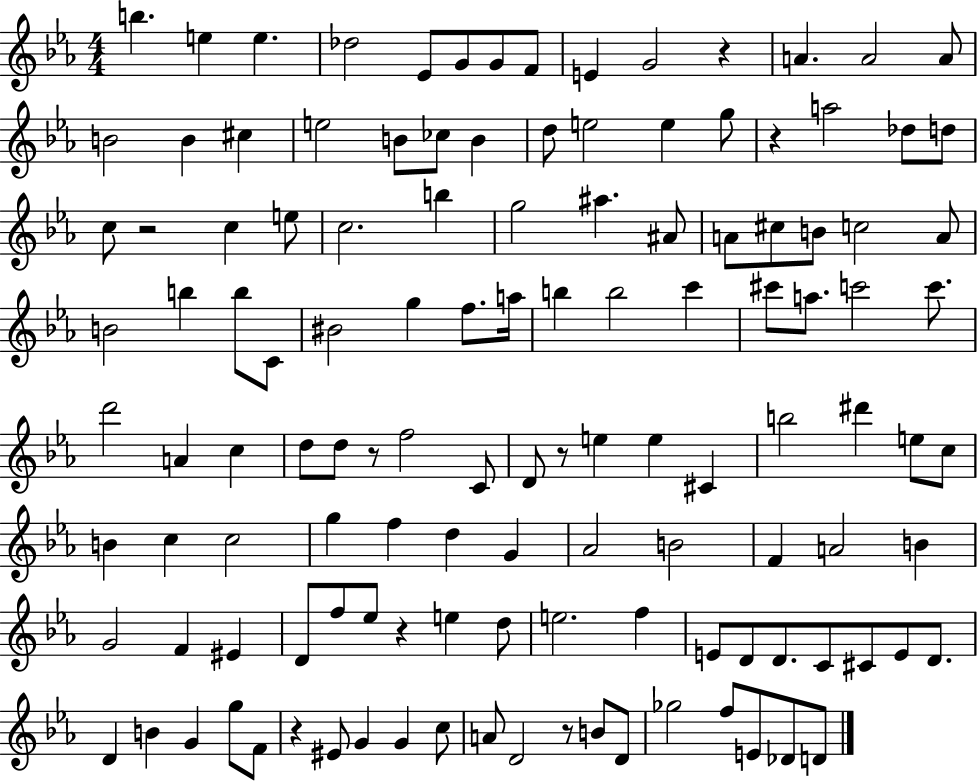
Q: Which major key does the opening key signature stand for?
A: Eb major